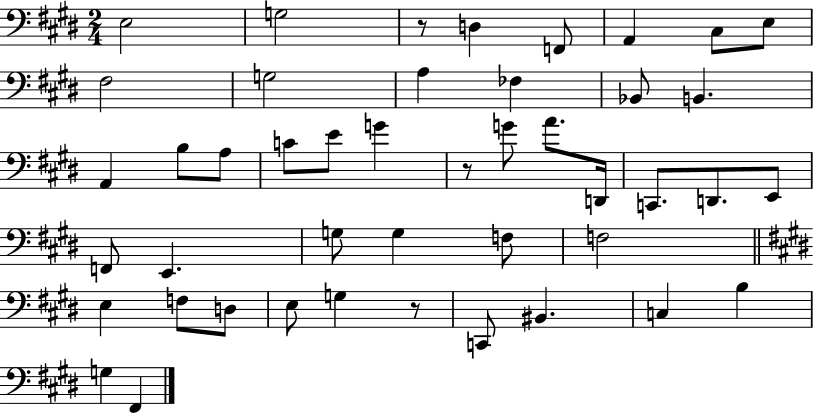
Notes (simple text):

E3/h G3/h R/e D3/q F2/e A2/q C#3/e E3/e F#3/h G3/h A3/q Fb3/q Bb2/e B2/q. A2/q B3/e A3/e C4/e E4/e G4/q R/e G4/e A4/e. D2/s C2/e. D2/e. E2/e F2/e E2/q. G3/e G3/q F3/e F3/h E3/q F3/e D3/e E3/e G3/q R/e C2/e B#2/q. C3/q B3/q G3/q F#2/q